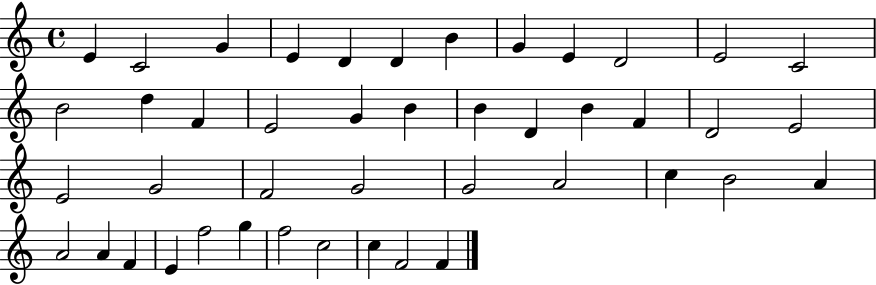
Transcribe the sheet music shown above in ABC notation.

X:1
T:
M:C
L:1/8
K:C
E2 C4 G2 | E2 D2 D2 B2 | G2 E2 D4 | E4 C4 |
B4 d2 F2 | E4 G2 B2 | B2 D2 B2 F2 | D4 E4 |
E4 G4 | F4 G4 | G4 A4 | c2 B4 A2 |
A4 A2 F2 | E2 f4 g2 | f4 c4 | c2 F4 F2 |]